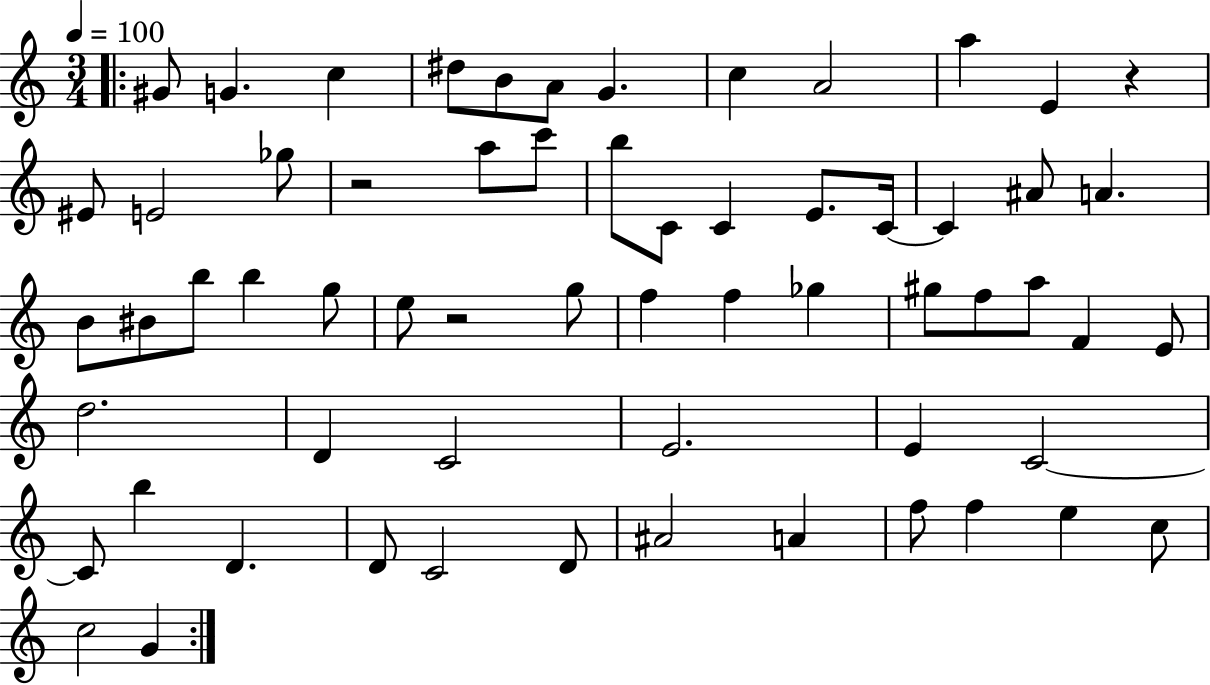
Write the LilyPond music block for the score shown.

{
  \clef treble
  \numericTimeSignature
  \time 3/4
  \key c \major
  \tempo 4 = 100
  \repeat volta 2 { \bar ".|:" gis'8 g'4. c''4 | dis''8 b'8 a'8 g'4. | c''4 a'2 | a''4 e'4 r4 | \break eis'8 e'2 ges''8 | r2 a''8 c'''8 | b''8 c'8 c'4 e'8. c'16~ | c'4 ais'8 a'4. | \break b'8 bis'8 b''8 b''4 g''8 | e''8 r2 g''8 | f''4 f''4 ges''4 | gis''8 f''8 a''8 f'4 e'8 | \break d''2. | d'4 c'2 | e'2. | e'4 c'2~ | \break c'8 b''4 d'4. | d'8 c'2 d'8 | ais'2 a'4 | f''8 f''4 e''4 c''8 | \break c''2 g'4 | }
}